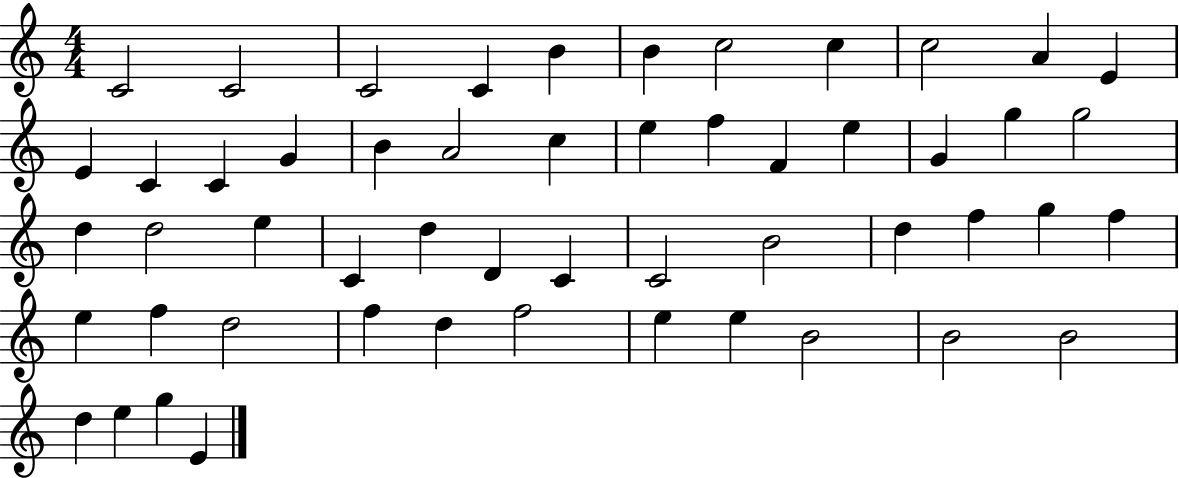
X:1
T:
M:4/4
L:1/8
K:C
C4 C4 | C4 C2 B2 | B2 c4 c2 | c4 A2 E2 |
E2 C2 C2 G2 | B2 A4 c2 | e2 f2 F2 e2 | G2 g2 g4 |
d2 d4 e2 | C2 d2 D2 C2 | C4 B4 | d2 f2 g2 f2 |
e2 f2 d4 | f2 d2 f4 | e2 e2 B4 | B4 B4 |
d2 e2 g2 E2 |]